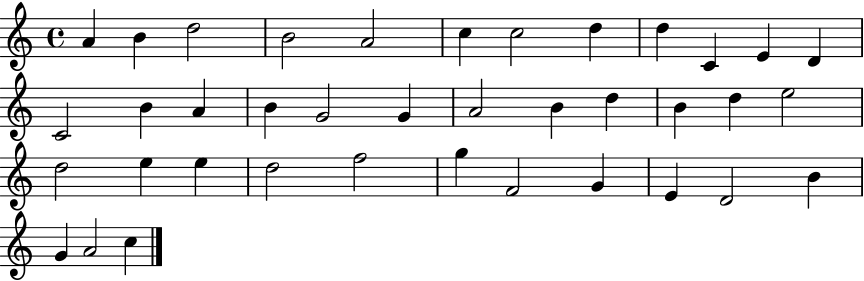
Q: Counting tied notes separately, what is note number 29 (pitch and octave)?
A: F5